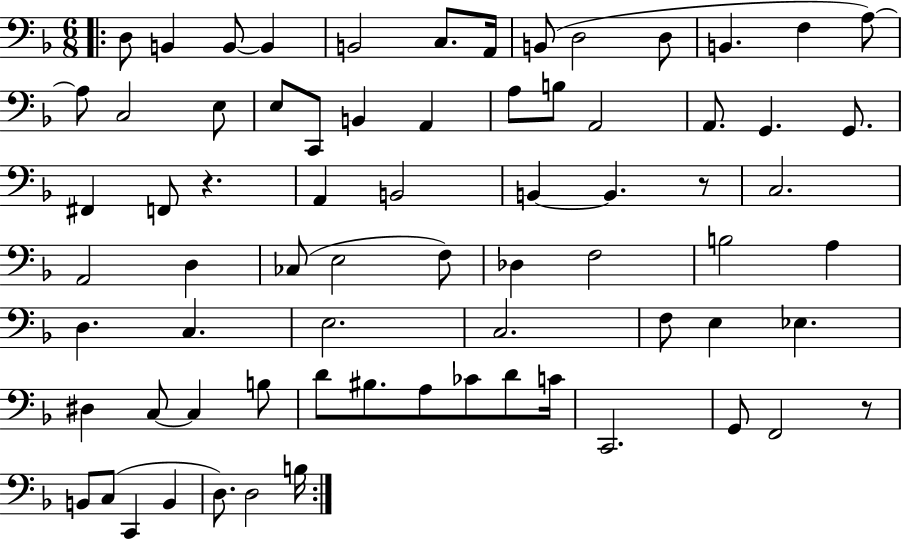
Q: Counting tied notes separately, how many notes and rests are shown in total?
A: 72